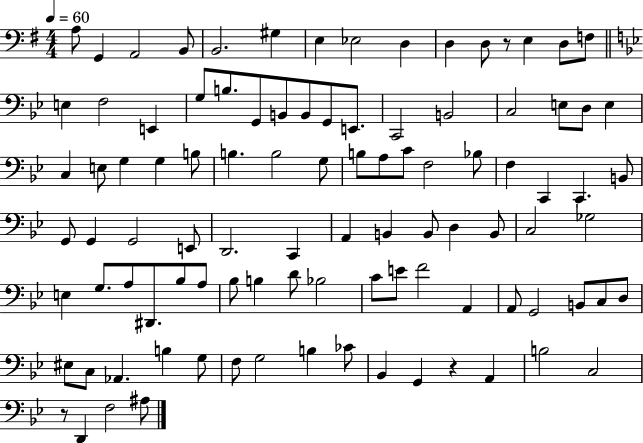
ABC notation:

X:1
T:
M:4/4
L:1/8
Q:1/4=60
K:G clef=bass
A, G,,2 A,,4 B,, | B,,6 ^G,2 | E,2 _E,4 D,2 | D,2 D, z E,2 D, =F, ||
K:Gm clef=bass
=E,2 F,4 =E,,2 | G, =B,3/2 G,, =B,, =B,, G,, =E,,3/2 | C,,4 =B,,4 | C,4 =E, D, =E,2 |
C,2 =E, G,2 G,2 =B, | =B,3 =B,4 G, | =B, A, C F,4 _B, | F,2 C,,2 C,,3 =B,, |
G,, G,,2 G,,4 =E,, | D,,6 C,,2 | A,,2 =B,,2 =B,, D,2 =B,, | C,4 _G,4 |
=E,2 G,3/2 A, ^D,,3/2 B, A, | B, =B,2 D _B,4 | C =E F4 A,,2 | A,, G,,4 =B,, C, D, |
^E, C, _A,,3 =B,2 G, | F, G,4 =B,2 _C | B,,2 G,,2 z2 A,,2 | =B,4 C,4 |
z D,,2 F,4 ^A, |]